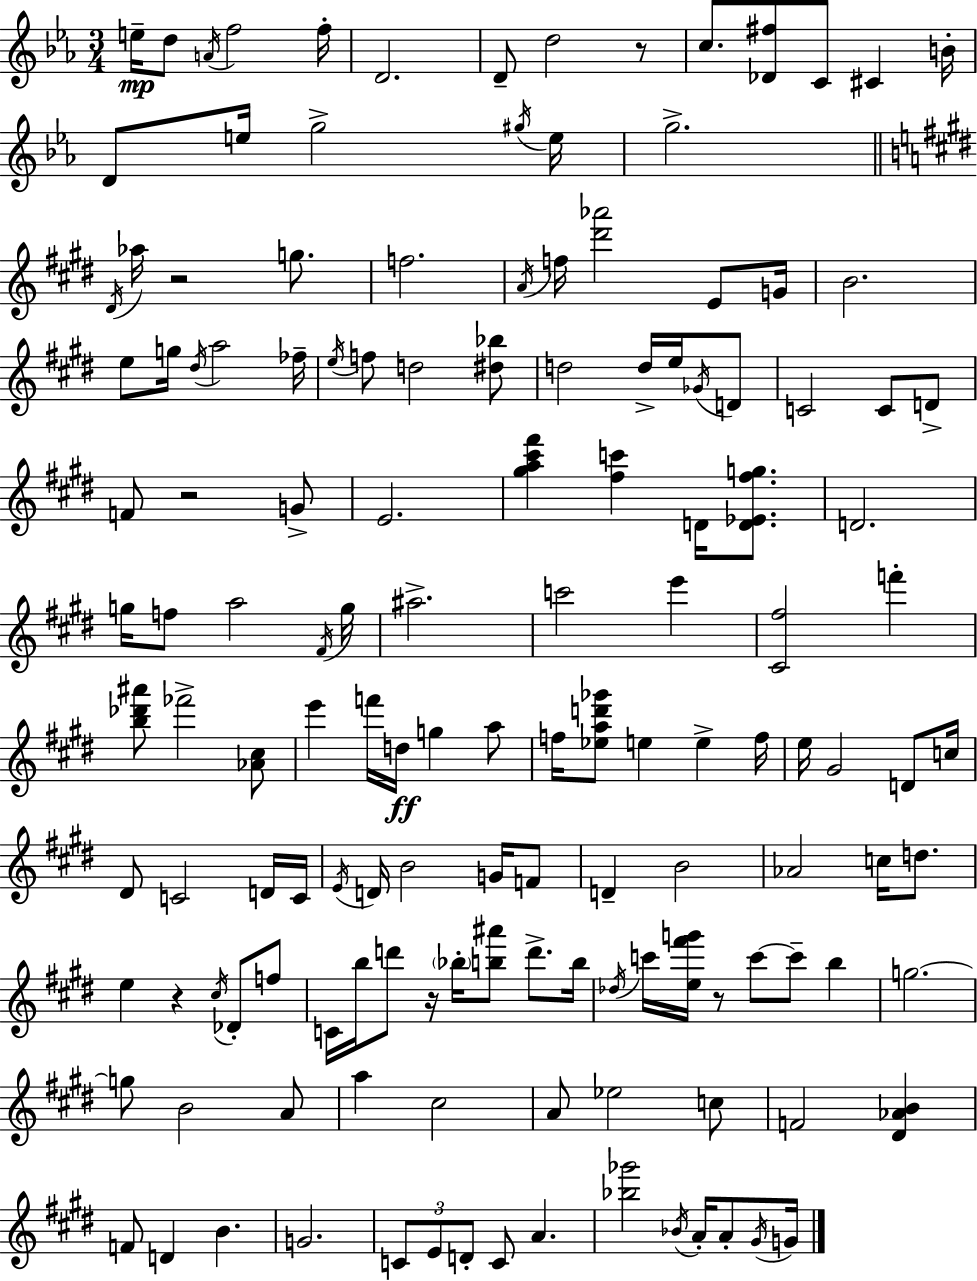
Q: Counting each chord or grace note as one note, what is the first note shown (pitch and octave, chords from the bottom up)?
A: E5